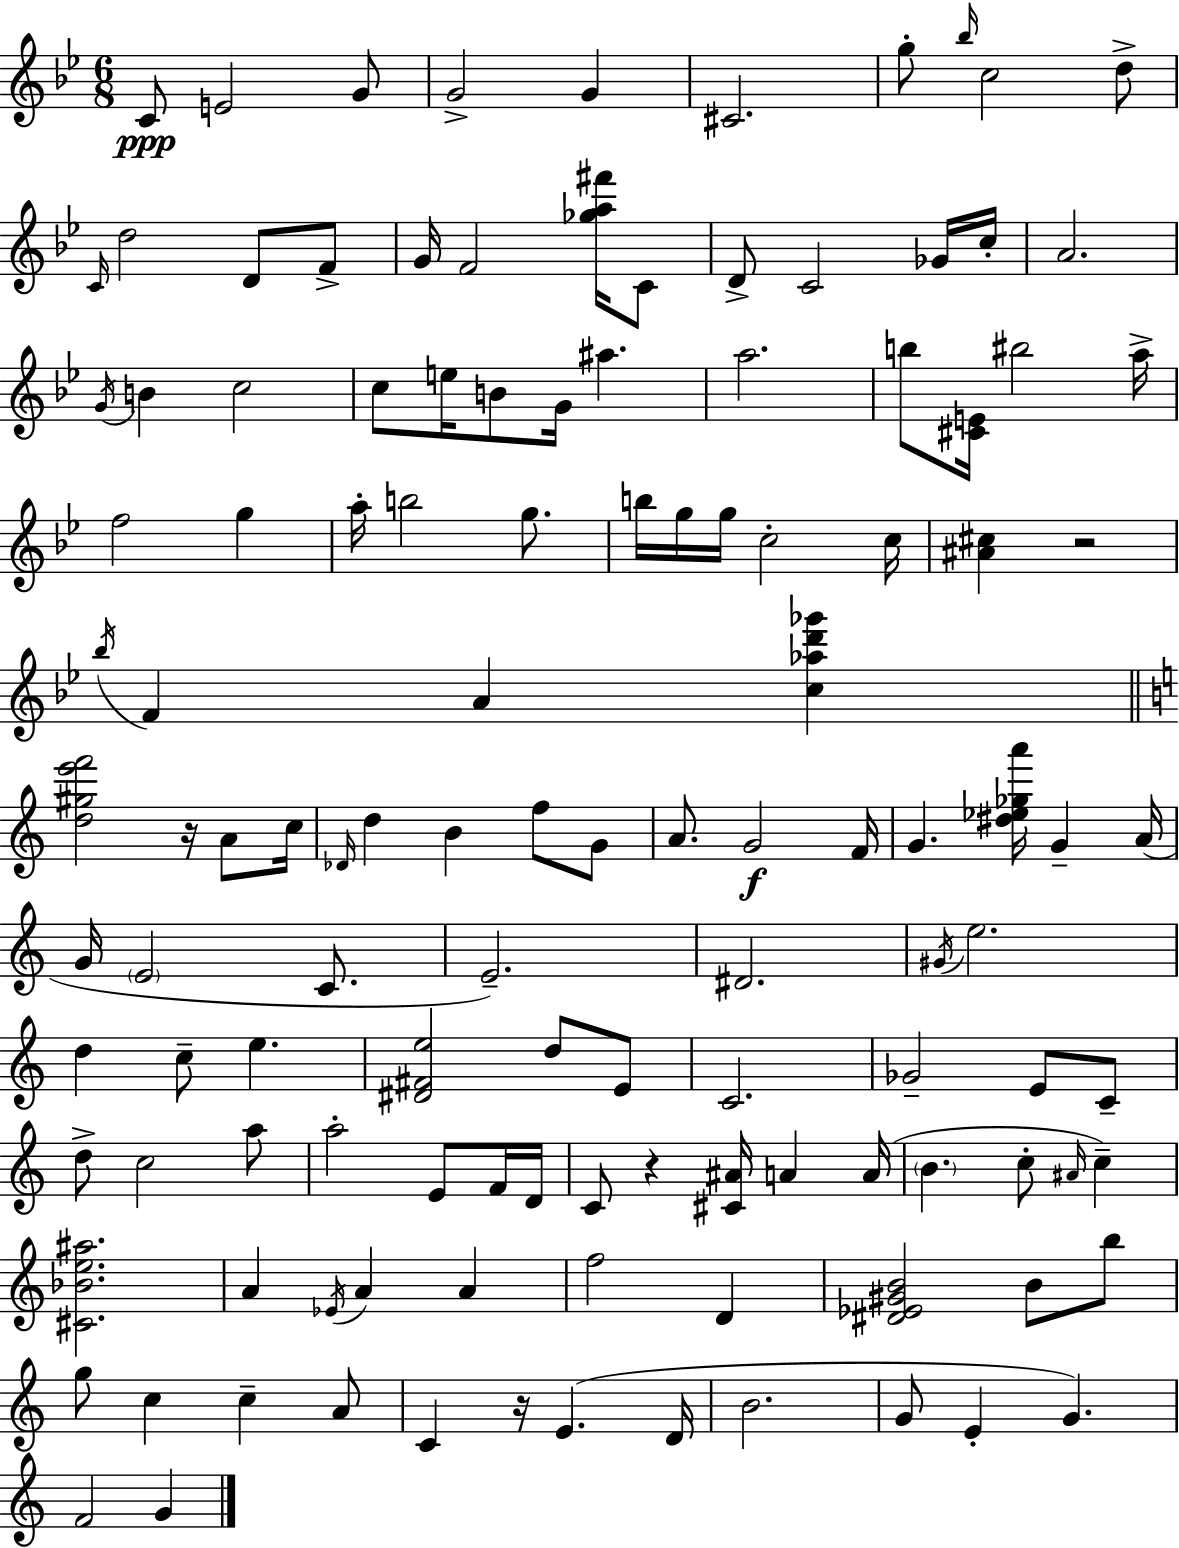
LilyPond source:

{
  \clef treble
  \numericTimeSignature
  \time 6/8
  \key g \minor
  c'8\ppp e'2 g'8 | g'2-> g'4 | cis'2. | g''8-. \grace { bes''16 } c''2 d''8-> | \break \grace { c'16 } d''2 d'8 f'8-> | g'16 f'2 <ges'' a'' fis'''>16 c'8 | d'8-> c'2 ges'16 c''16-. | a'2. | \break \acciaccatura { g'16 } b'4 c''2 | c''8 e''16 b'8 g'16 ais''4. | a''2. | b''8 <cis' e'>16 bis''2 a''16-> | \break f''2 g''4 | a''16-. b''2 g''8. | b''16 g''16 g''16 c''2-. c''16 | <ais' cis''>4 r2 | \break \acciaccatura { bes''16 } f'4 a'4 <c'' aes'' d''' ges'''>4 | \bar "||" \break \key c \major <d'' gis'' e''' f'''>2 r16 a'8 c''16 | \grace { des'16 } d''4 b'4 f''8 g'8 | a'8. g'2\f f'16 | g'4. <dis'' ees'' ges'' a'''>16 g'4-- a'16( | \break g'16 \parenthesize e'2 c'8. | e'2.--) | dis'2. | \acciaccatura { gis'16 } e''2. | \break d''4 c''8-- e''4. | <dis' fis' e''>2 d''8 e'8 | c'2. | ges'2-- e'8 c'8-- | \break d''8-> c''2 a''8 | a''2-. e'8 f'16 d'16 | c'8 r4 <cis' ais'>16 a'4 a'16( | \parenthesize b'4. c''8-. \grace { ais'16 } c''4--) | \break <cis' bes' e'' ais''>2. | a'4 \acciaccatura { ees'16 } a'4 a'4 | f''2 d'4 | <dis' ees' gis' b'>2 b'8 b''8 | \break g''8 c''4 c''4-- a'8 | c'4 r16 e'4.( d'16 | b'2. | g'8 e'4-. g'4.) | \break f'2 g'4 | \bar "|."
}